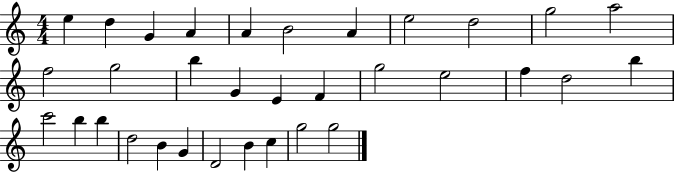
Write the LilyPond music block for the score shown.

{
  \clef treble
  \numericTimeSignature
  \time 4/4
  \key c \major
  e''4 d''4 g'4 a'4 | a'4 b'2 a'4 | e''2 d''2 | g''2 a''2 | \break f''2 g''2 | b''4 g'4 e'4 f'4 | g''2 e''2 | f''4 d''2 b''4 | \break c'''2 b''4 b''4 | d''2 b'4 g'4 | d'2 b'4 c''4 | g''2 g''2 | \break \bar "|."
}